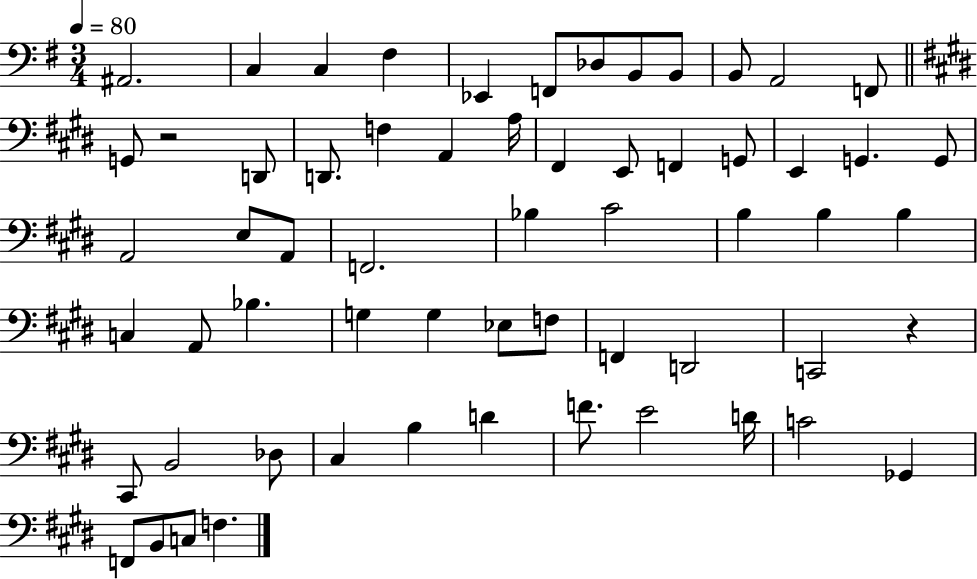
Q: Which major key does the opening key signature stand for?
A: G major